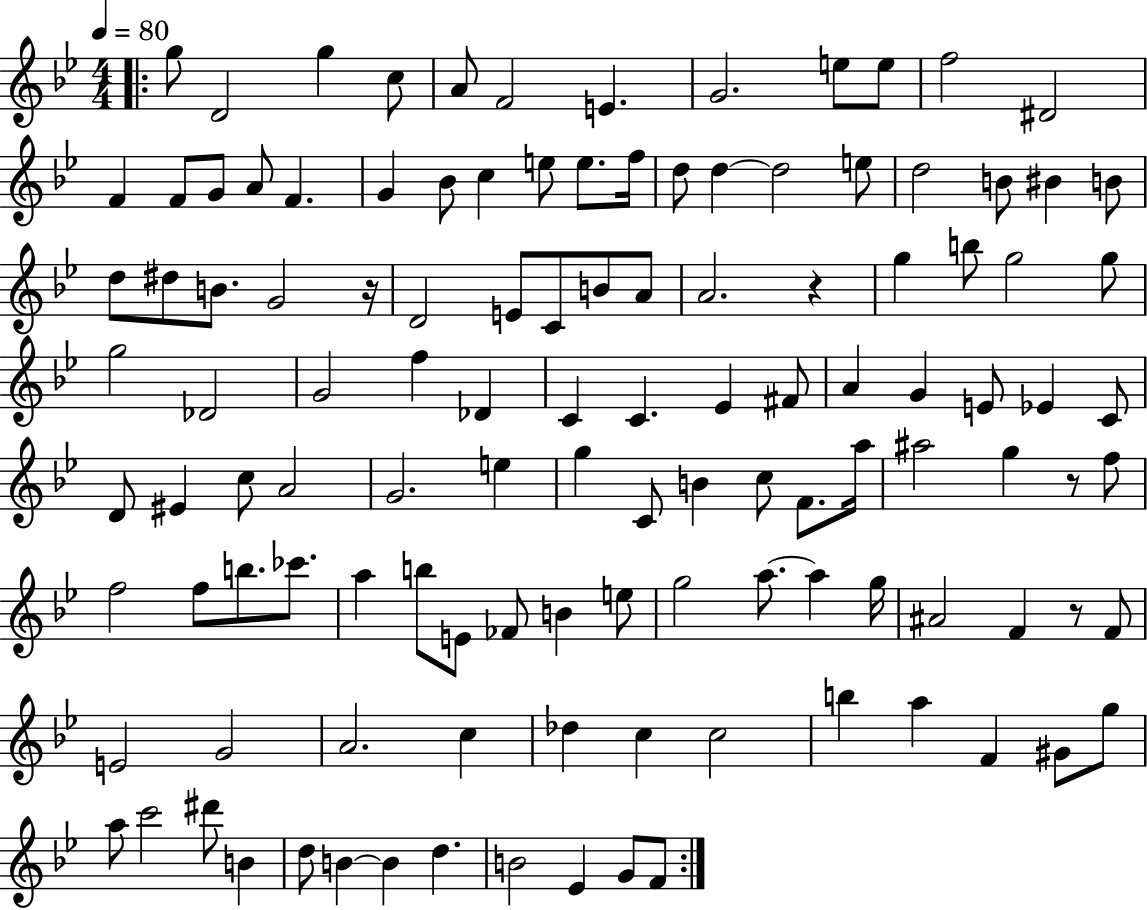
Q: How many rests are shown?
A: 4